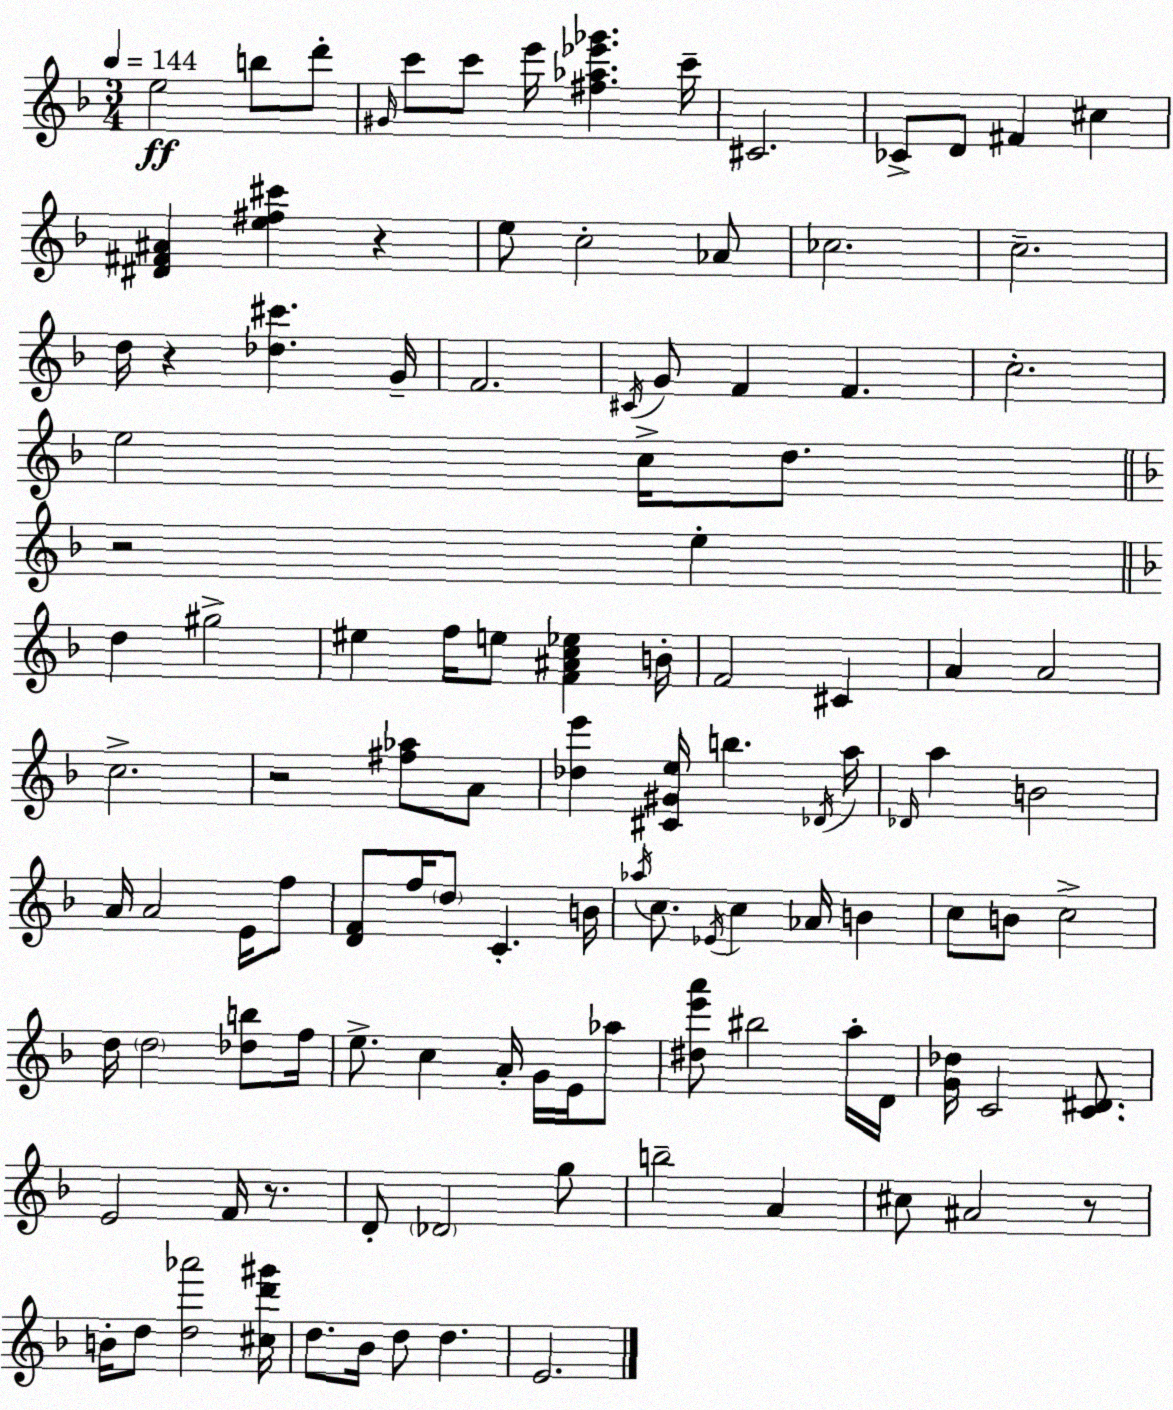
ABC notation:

X:1
T:
M:3/4
L:1/8
Q:1/4=144
K:F
!ff!e4 =b .d' | {^G/2} c' c' e'/2 [^f_a_e'_g']3 !tenuto!c'/2 | ^C6 | !accent!_C D ^F2 ^c2 |
[^D^F^A]2 [e^f^c']2 z2 | e .c4 _A | _c6 | !tenuto!c6 |
d/2 z2 [_d^c']3 !tenuto!G/2 | F6 | {/^C/2} G F2 F3 | .c6 |
e4 !accent!c/2 d3/2 ||
K:Dm
z4 .e2 ||
K:Dm
d2 !accent!^g4 | ^e2 f/2 =e [F^Ac_e]2 .=B/2 | F4 ^C2 | A2 A4 |
!accent!c6 | z4 [^f_a] =A | [_de']2 [^C^Ge]/2 =b3 {/_D/2} a/2 | {_D/2} a2 =B4 |
A/2 A4 E/2 f | [DF] f/2 d .C3 =B/2 | {/_a/2} c3/2 {/_E/2} c2 _A/2 =B2 | c =B !accent!c4 |
d/2 d4 [_d=b] f/2 | !accent!e3/2 c2 .A/2 G/2 E/2 _a | [^de'a'] ^b4 .a/2 =D/2 | [G_d]/2 C4 [C^D]3/2 |
E4 F/2 z3/2 | .D _D4 g | !tenuto!=b4 A2 | ^c ^A4 z |
.=B/2 d [d_a']4 [^cd'^g']/2 | d3/2 B/2 d d3 | E6 |]